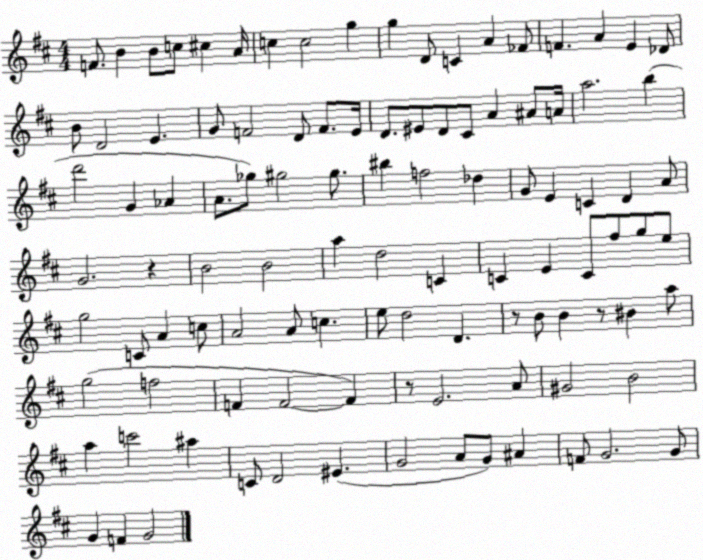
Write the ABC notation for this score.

X:1
T:
M:4/4
L:1/8
K:D
=F3/2 B2 B =c ^c2 A/2 | =c2 =c4 g2 | g2 D =C2 A2 _F | =F3 A2 E2 _D |
B D4 E3 | G =F4 D =F3/2 E/2 | D3/2 ^E D C A2 ^A =A/2 | a6 (b2 |
d'4 G2 _A2 | A3/2 _g) ^g4 ^g3/2 | ^b2 =f4 _d2 | G E2 =C2 D2 A |
G6 z2 | B4 B4 | a2 d4 =C2 | =C2 E2 =C f g e |
g4 =C A2 =c | A4 A =c3 | e d4 D3 | z B B2 z ^B2 a |
(g4 =f4 | =F2 =F4- =F2) | z E6 A | ^G4 B4 |
a2 =c'4 ^a2 | =C D4 (^E3 | G4 A G) ^A2 | =F G6 G |
G2 =F2 G4 |]